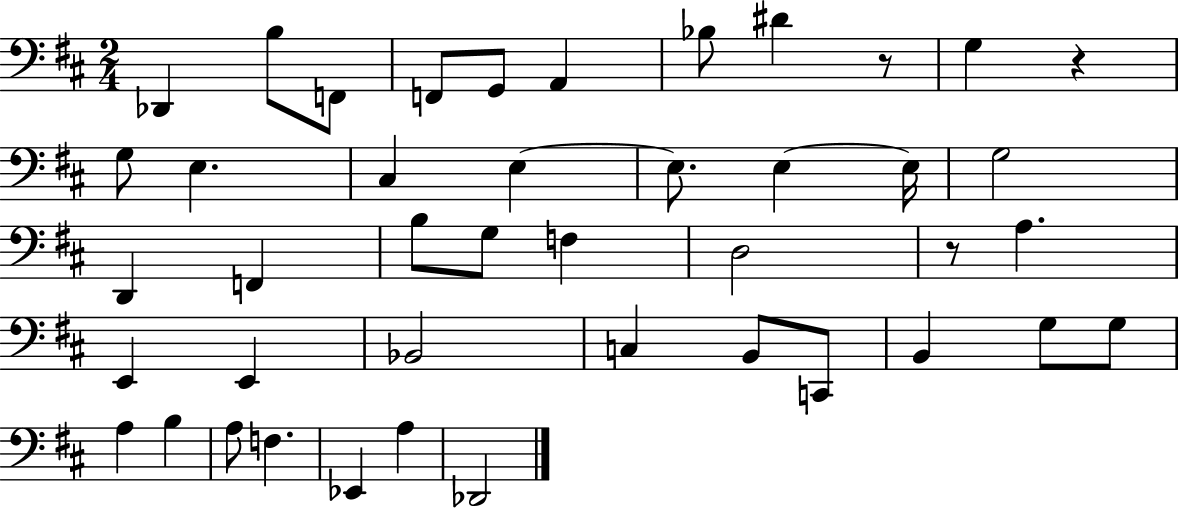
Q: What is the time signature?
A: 2/4